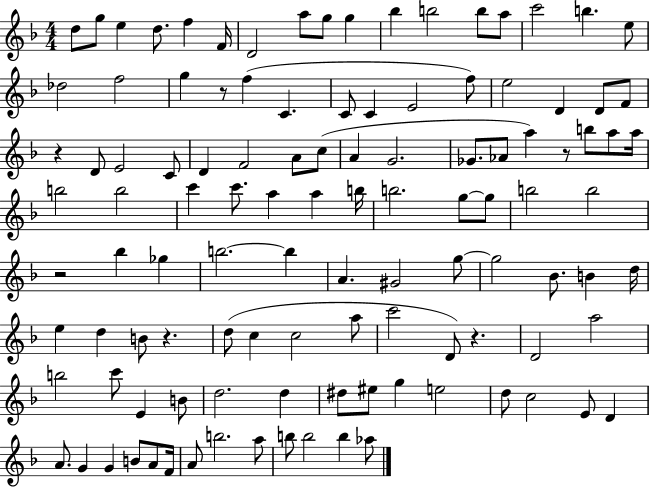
{
  \clef treble
  \numericTimeSignature
  \time 4/4
  \key f \major
  d''8 g''8 e''4 d''8. f''4 f'16 | d'2 a''8 g''8 g''4 | bes''4 b''2 b''8 a''8 | c'''2 b''4. e''8 | \break des''2 f''2 | g''4 r8 f''4( c'4. | c'8 c'4 e'2 f''8) | e''2 d'4 d'8 f'8 | \break r4 d'8 e'2 c'8 | d'4 f'2 a'8 c''8( | a'4 g'2. | ges'8. aes'8 a''4) r8 b''8 a''8 a''16 | \break b''2 b''2 | c'''4 c'''8. a''4 a''4 b''16 | b''2. g''8~ g''8 | b''2 b''2 | \break r2 bes''4 ges''4 | b''2.~ b''4 | a'4. gis'2 g''8~ | g''2 bes'8. b'4 d''16 | \break e''4 d''4 b'8 r4. | d''8( c''4 c''2 a''8 | c'''2 d'8) r4. | d'2 a''2 | \break b''2 c'''8 e'4 b'8 | d''2. d''4 | dis''8 eis''8 g''4 e''2 | d''8 c''2 e'8 d'4 | \break a'8. g'4 g'4 b'8 a'8 f'16 | a'8 b''2. a''8 | b''8 b''2 b''4 aes''8 | \bar "|."
}